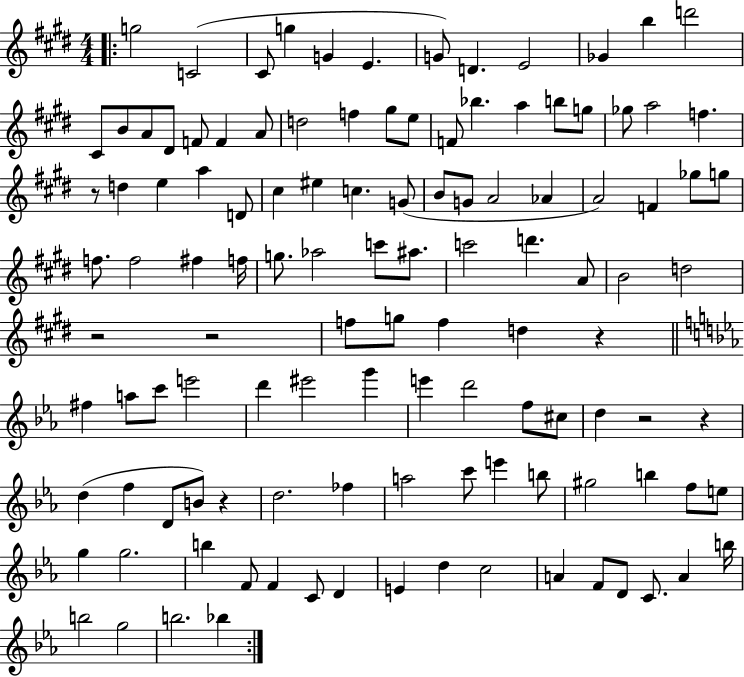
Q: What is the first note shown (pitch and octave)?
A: G5